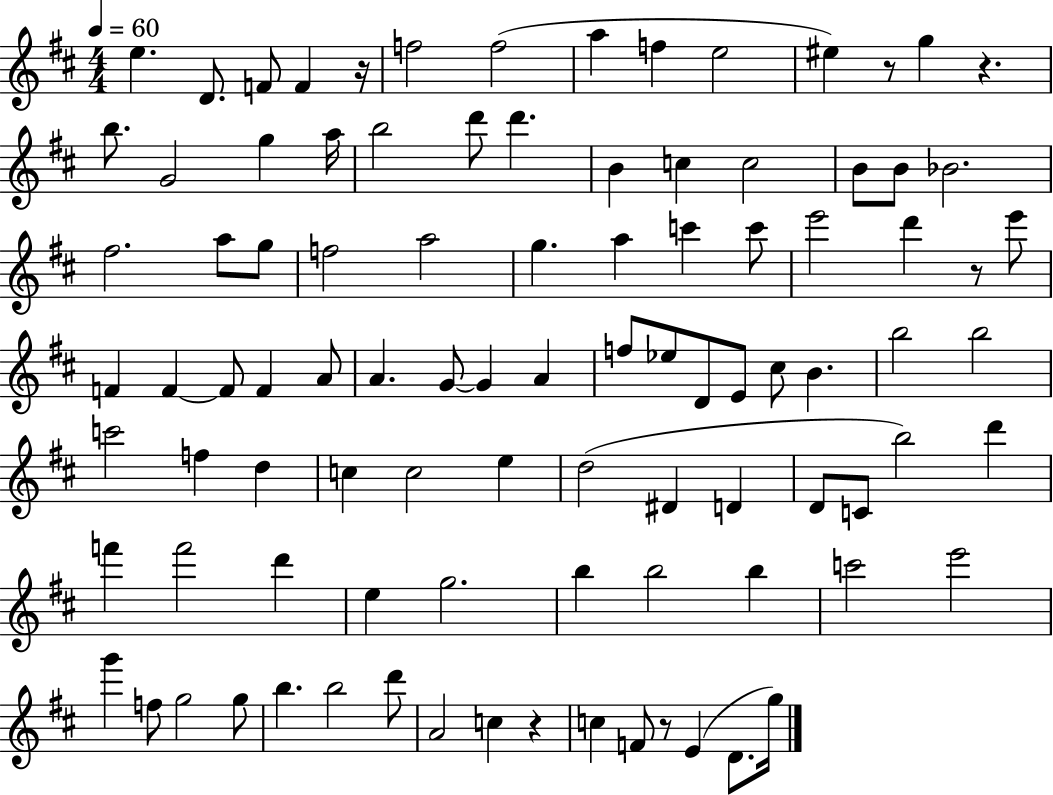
{
  \clef treble
  \numericTimeSignature
  \time 4/4
  \key d \major
  \tempo 4 = 60
  e''4. d'8. f'8 f'4 r16 | f''2 f''2( | a''4 f''4 e''2 | eis''4) r8 g''4 r4. | \break b''8. g'2 g''4 a''16 | b''2 d'''8 d'''4. | b'4 c''4 c''2 | b'8 b'8 bes'2. | \break fis''2. a''8 g''8 | f''2 a''2 | g''4. a''4 c'''4 c'''8 | e'''2 d'''4 r8 e'''8 | \break f'4 f'4~ f'8 f'4 a'8 | a'4. g'8~ g'4 a'4 | f''8 ees''8 d'8 e'8 cis''8 b'4. | b''2 b''2 | \break c'''2 f''4 d''4 | c''4 c''2 e''4 | d''2( dis'4 d'4 | d'8 c'8 b''2) d'''4 | \break f'''4 f'''2 d'''4 | e''4 g''2. | b''4 b''2 b''4 | c'''2 e'''2 | \break g'''4 f''8 g''2 g''8 | b''4. b''2 d'''8 | a'2 c''4 r4 | c''4 f'8 r8 e'4( d'8. g''16) | \break \bar "|."
}